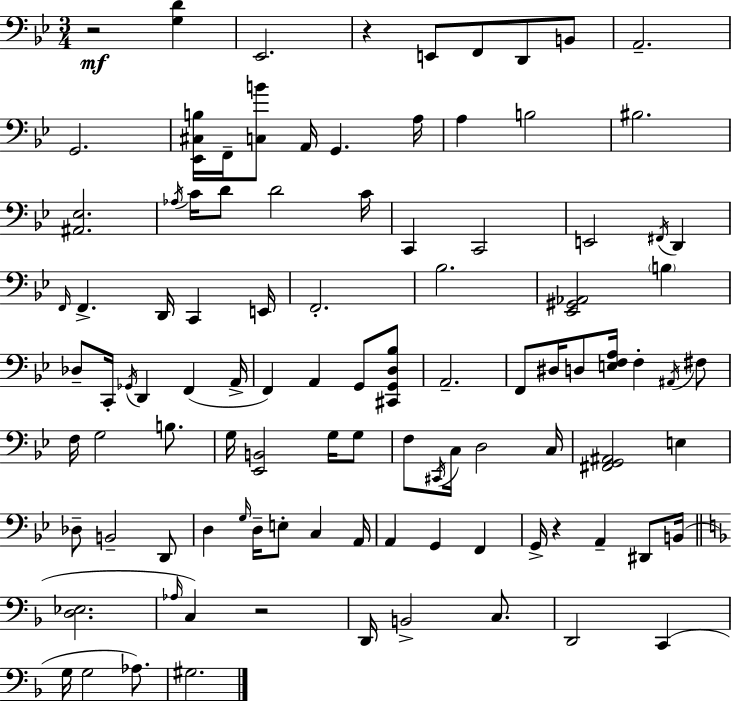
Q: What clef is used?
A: bass